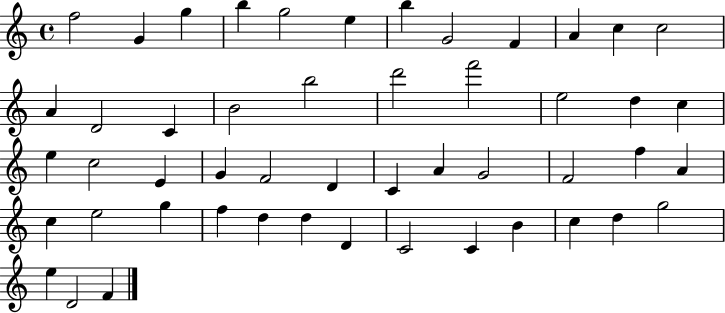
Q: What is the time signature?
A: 4/4